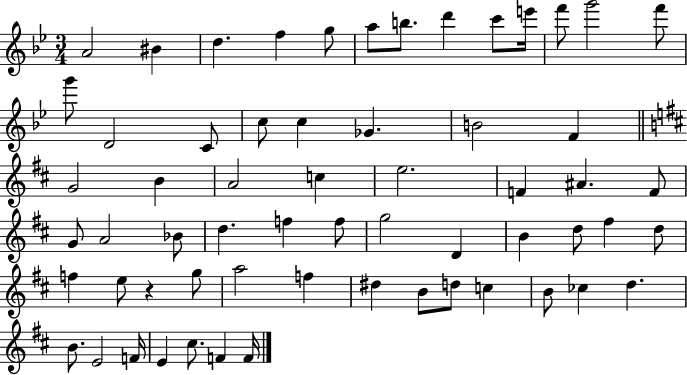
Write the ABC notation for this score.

X:1
T:
M:3/4
L:1/8
K:Bb
A4 ^B2 | d3 f2 g | a =b3/2 d'2 c' =e'/2 | f' g'4 f' |
g' D4 C | c c2 _G3 | =B4 F2 ||
K:Bm
G4 B2 | A4 =c2 | e6 | =F2 ^A3 =F |
G A4 _B | d3 =f2 =f | g4 D2 | B2 d f2 d |
=f2 e z2 g | a4 =f2 | ^d2 B =d =c2 | B _c2 d3 |
B3/2 E4 =F/2 | E2 c3/2 =F2 =F/2 |]